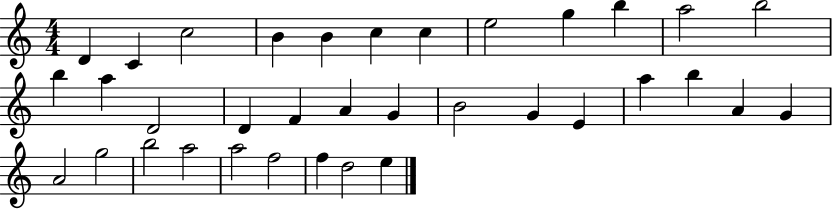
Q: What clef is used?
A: treble